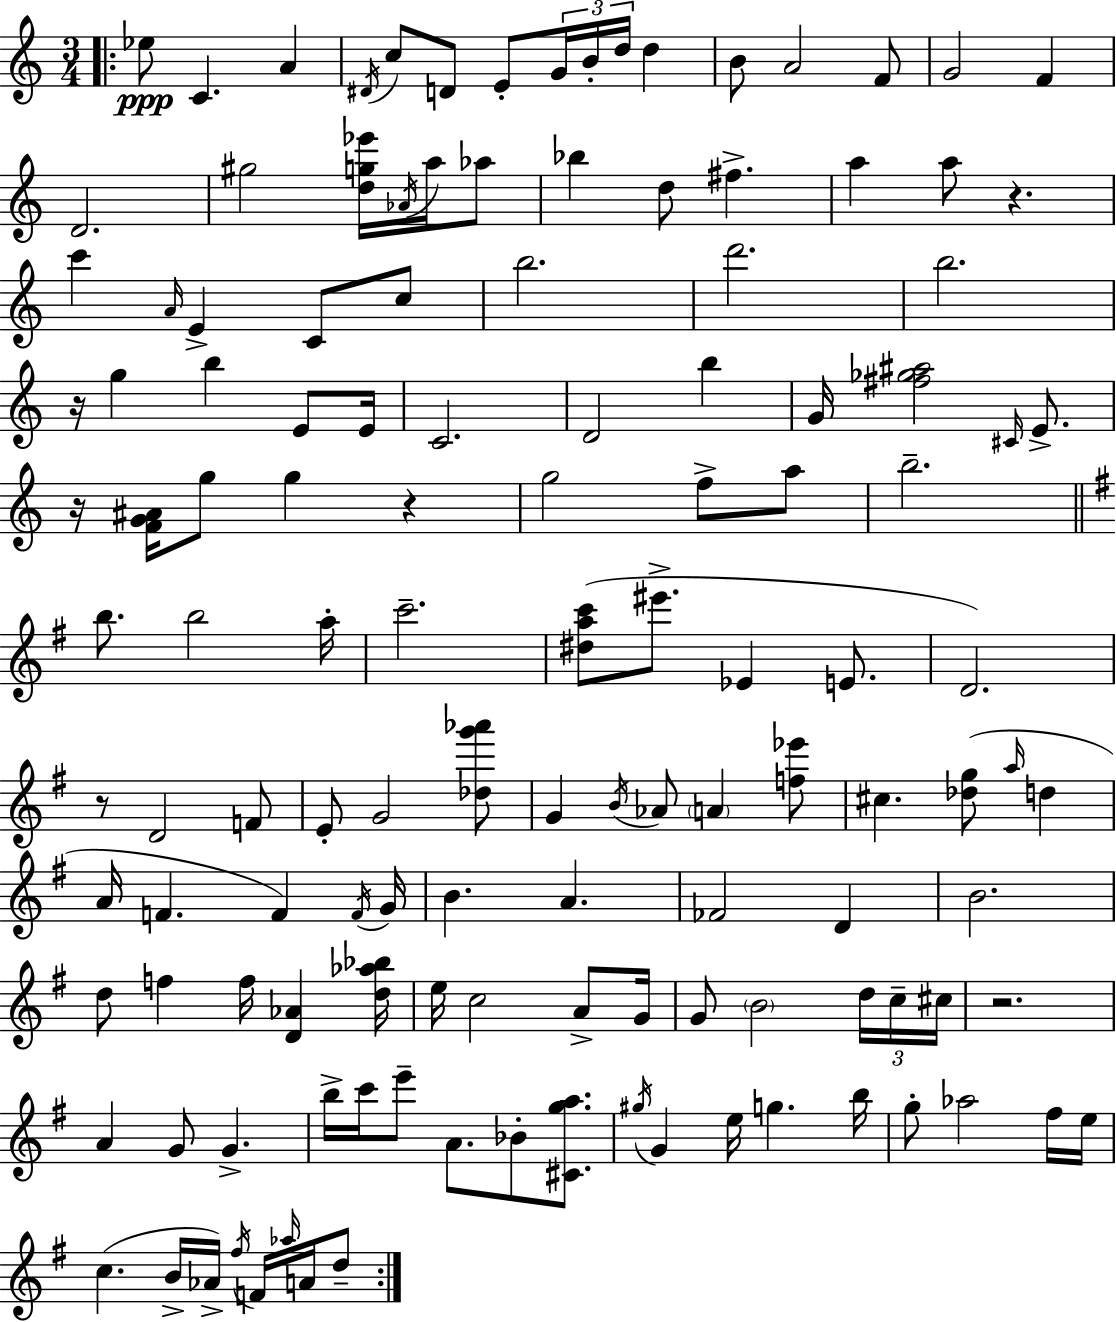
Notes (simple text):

Eb5/e C4/q. A4/q {D#4/s} C5/e D4/e E4/e 3(G4/s B4/s D5/s) D5/q B4/e A4/h F4/e G4/h F4/q D4/h. G#5/h [D5,G5,Eb6]/s {Ab4/s} A5/s Ab5/e Bb5/q D5/e F#5/q. A5/q A5/e R/q. C6/q {A4/s} E4/q C4/e C5/e B5/h. D6/h. B5/h. R/s G5/q B5/q E4/e E4/s C4/h. D4/h B5/q G4/s [F#5,Gb5,A#5]/h {C#4/s} E4/e. R/s [F4,G4,A#4]/s G5/e G5/q R/q G5/h F5/e A5/e B5/h. B5/e. B5/h A5/s C6/h. [D#5,A5,C6]/e E#6/e. Eb4/q E4/e. D4/h. R/e D4/h F4/e E4/e G4/h [Db5,G6,Ab6]/e G4/q {B4/s} Ab4/e A4/q [F5,Eb6]/e C#5/q. [Db5,G5]/e {A5/s} D5/q A4/s F4/q. F4/q {F4/s} G4/s B4/q. A4/q. Fb4/h D4/q B4/h. D5/e F5/q F5/s [D4,Ab4]/q [D5,Ab5,Bb5]/s E5/s C5/h A4/e G4/s G4/e B4/h 3(D5/s C5/s C#5/s) R/h. A4/q G4/e G4/q. B5/s C6/s E6/e A4/e. Bb4/e [C#4,G5,A5]/e. {G#5/s} G4/q E5/s G5/q. B5/s G5/e Ab5/h F#5/s E5/s C5/q. B4/s Ab4/s {F#5/s} F4/s {Ab5/s} A4/s D5/e